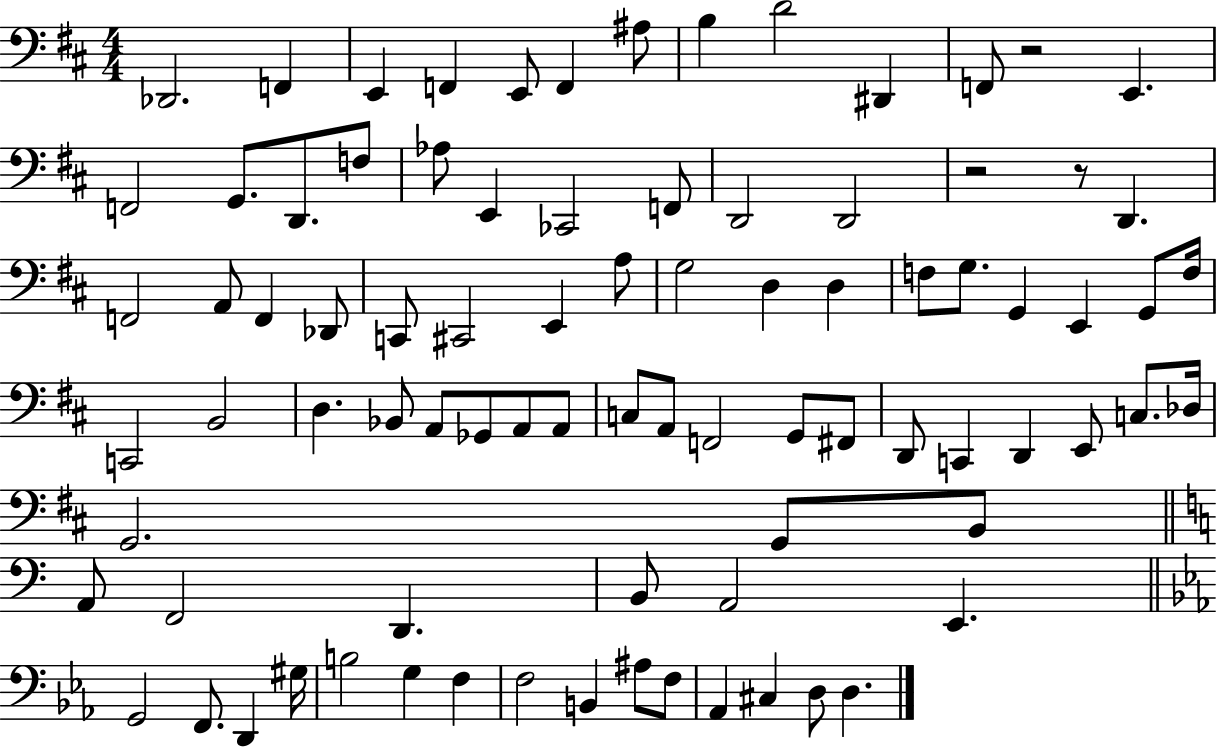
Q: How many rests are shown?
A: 3